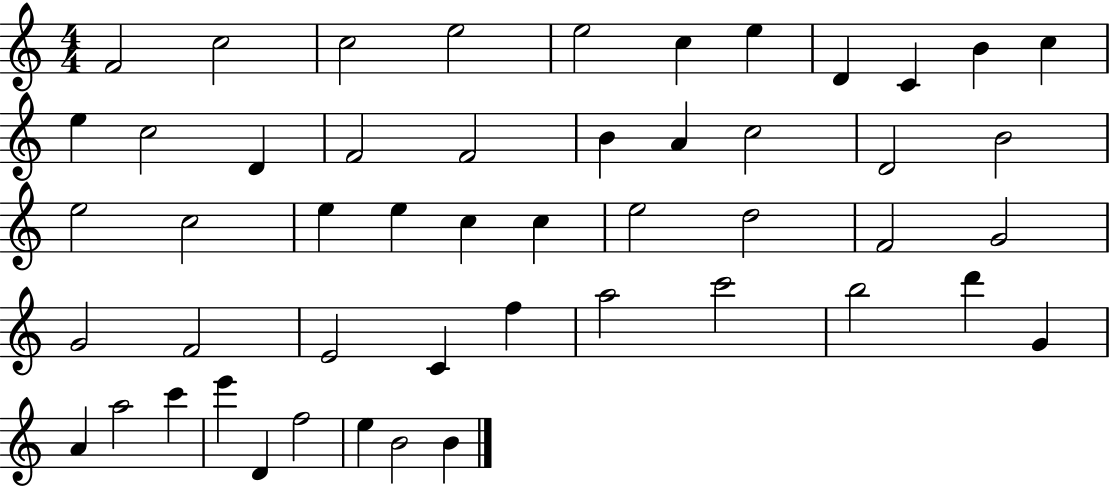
X:1
T:
M:4/4
L:1/8
K:C
F4 c4 | c4 e4 | e4 c2 e2 | D2 C2 B2 c2 |
e2 c4 D2 | F4 F4 | B2 A2 c4 | D4 B4 |
e4 c4 | e2 e2 c2 c2 | e4 d4 | F4 G4 |
G4 F4 | E4 C2 f2 | a4 c'4 | b4 d'2 G2 |
A2 a4 c'2 | e'2 D2 f4 | e2 B4 B2 |]